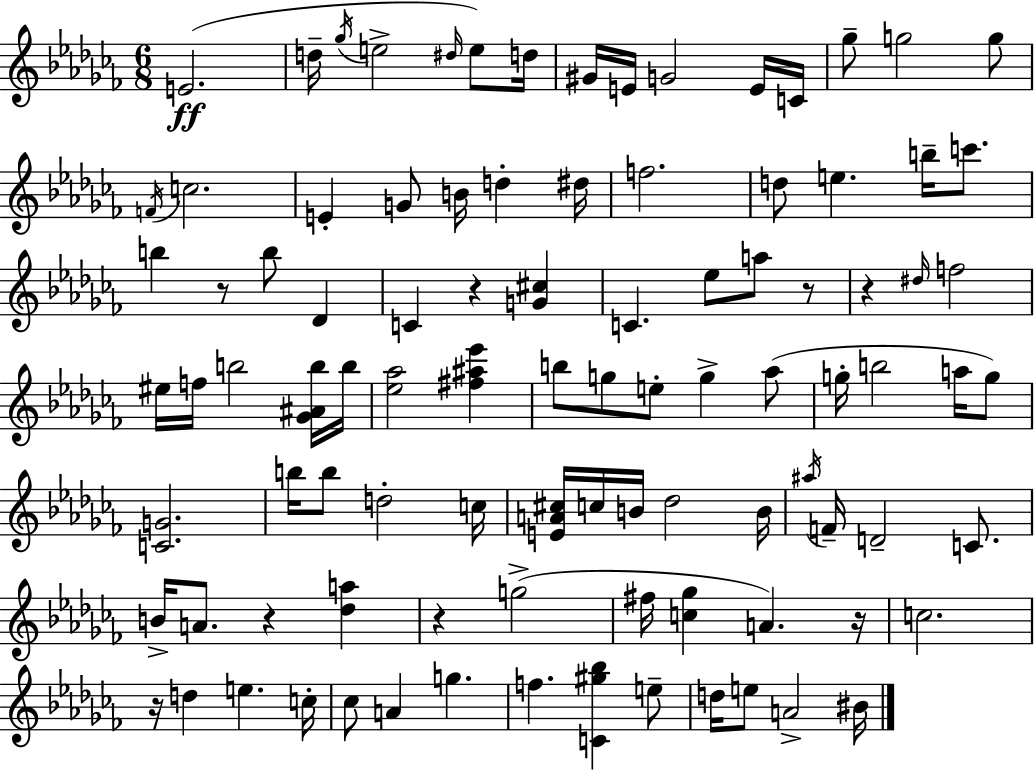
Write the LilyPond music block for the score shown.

{
  \clef treble
  \numericTimeSignature
  \time 6/8
  \key aes \minor
  e'2.(\ff | d''16-- \acciaccatura { ges''16 } e''2-> \grace { dis''16 } e''8) d''16 | gis'16 e'16 g'2 e'16 c'16 | ges''8-- g''2 g''8 | \break \acciaccatura { f'16 } c''2. | e'4-. g'8 b'16 d''4-. dis''16 | f''2. | d''8 e''4. b''16-- c'''8. | \break b''4 r8 b''8 des'4 | c'4 r4 <g' cis''>4 | c'4. ees''8 a''8 r8 | r4 \grace { dis''16 } f''2 | \break eis''16 f''16 b''2 <ges' ais' b''>16 b''16 | <ees'' aes''>2 <fis'' ais'' ees'''>4 | b''8 g''8 e''8-. g''4-> aes''8( | g''16-. b''2 a''16 g''8) | \break <c' g'>2. | b''16 b''8 d''2-. c''16 | <e' a' cis''>16 c''16 b'16 des''2 b'16 | \acciaccatura { ais''16 } f'16-- d'2-- c'8. | \break b'16-> a'8. r4 <des'' a''>4 | r4 g''2->( | fis''16 <c'' ges''>4 a'4.) r16 | c''2. | \break r16 d''4 e''4. c''16-. | ces''8 a'4 g''4. | f''4. <c' gis'' bes''>4 e''8-- | d''16 e''8 a'2-> bis'16 | \break \bar "|."
}